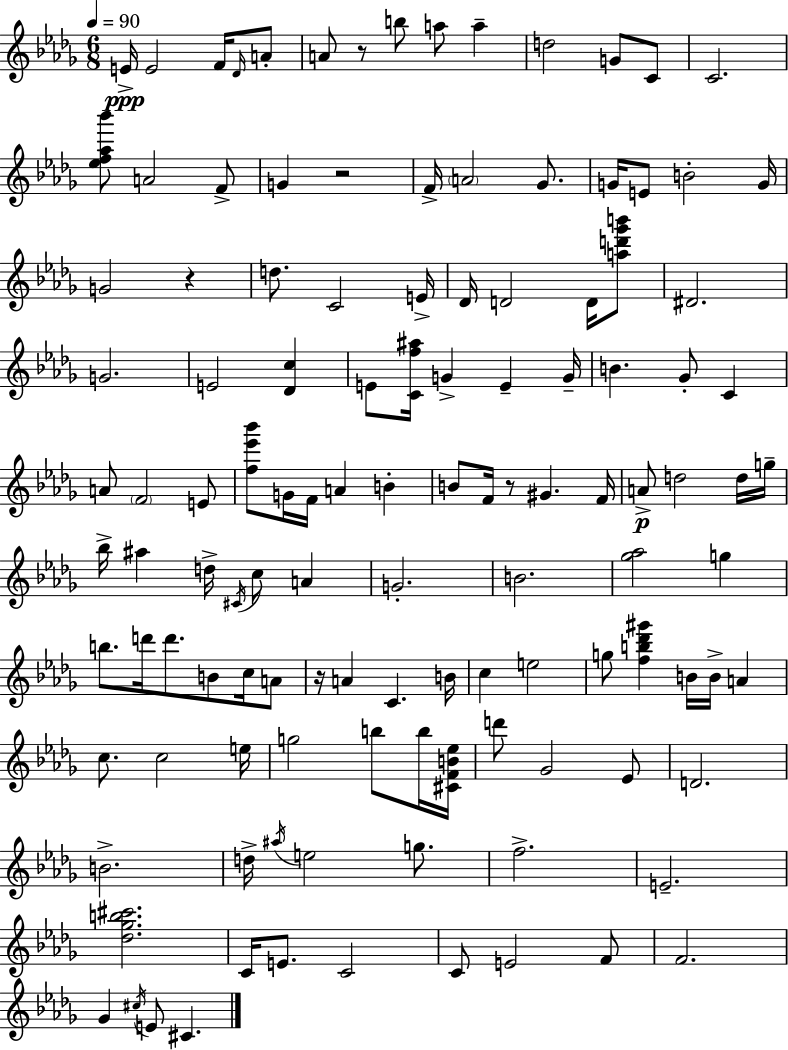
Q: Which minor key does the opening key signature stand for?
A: Bb minor